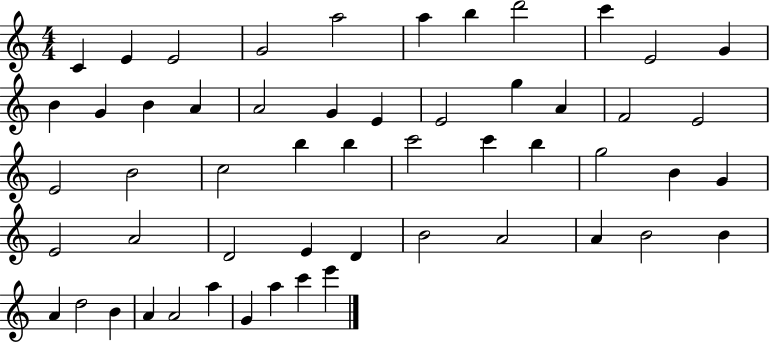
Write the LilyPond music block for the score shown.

{
  \clef treble
  \numericTimeSignature
  \time 4/4
  \key c \major
  c'4 e'4 e'2 | g'2 a''2 | a''4 b''4 d'''2 | c'''4 e'2 g'4 | \break b'4 g'4 b'4 a'4 | a'2 g'4 e'4 | e'2 g''4 a'4 | f'2 e'2 | \break e'2 b'2 | c''2 b''4 b''4 | c'''2 c'''4 b''4 | g''2 b'4 g'4 | \break e'2 a'2 | d'2 e'4 d'4 | b'2 a'2 | a'4 b'2 b'4 | \break a'4 d''2 b'4 | a'4 a'2 a''4 | g'4 a''4 c'''4 e'''4 | \bar "|."
}